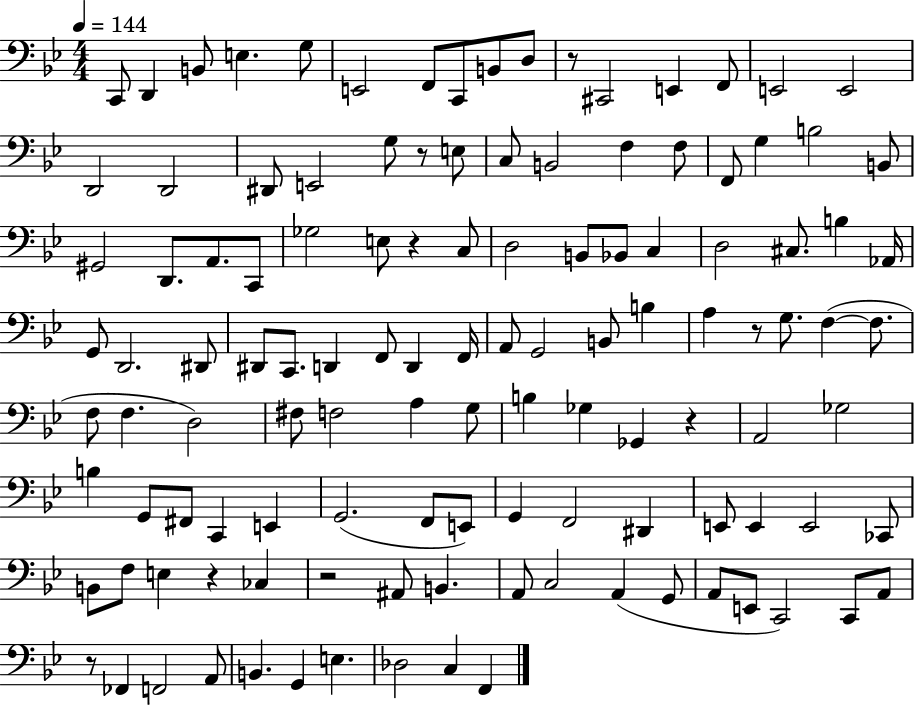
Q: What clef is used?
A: bass